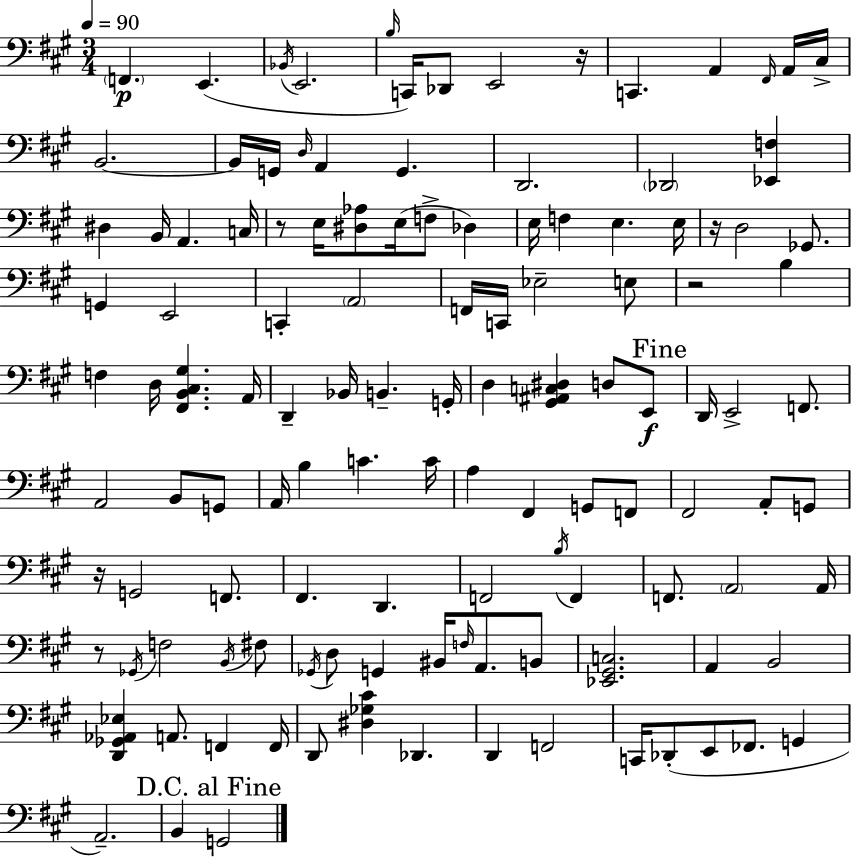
{
  \clef bass
  \numericTimeSignature
  \time 3/4
  \key a \major
  \tempo 4 = 90
  \parenthesize f,4.\p e,4.( | \acciaccatura { bes,16 } e,2. | \grace { b16 }) c,16 des,8 e,2 r16 | c,4. a,4 \grace { fis,16 } a,16 cis16-> | \break b,2.~ | b,16 g,16 \grace { d16 } a,4 g,4. | d,2. | \parenthesize des,2 <ees, f>4 | \break dis4 b,16 a,4. c16 | r8 e16 <dis aes>8 e16( f8-> des4) | e16 f4 e4. e16 | r16 d2 ges,8. | \break g,4 e,2 | c,4-. \parenthesize a,2 | f,16 c,16 ees2-- e8 | r2 b4 | \break f4 d16 <fis, b, cis gis>4. a,16 | d,4-- bes,16 b,4.-- g,16-. | d4 <gis, ais, c dis>4 d8 e,8\f | \once \override Score.RehearsalMark.break-visibility = #begin-of-line-invisible \once \override Score.RehearsalMark.self-alignment-X = #RIGHT \mark "Fine" d,16 e,2-> f,8. | \break a,2 b,8 g,8 | a,16 b4 c'4. c'16 | a4 fis,4 g,8 f,8 | fis,2 a,8-. g,8 | \break r16 g,2 f,8. | fis,4. d,4. | f,2 \acciaccatura { b16 } f,4 | f,8. \parenthesize a,2 a,16 | \break r8 \acciaccatura { ges,16 } f2 \acciaccatura { b,16 } fis8 | \acciaccatura { ges,16 } d8 g,4 bis,16 \grace { f16 } a,8. b,8 | <ees, gis, c>2. | a,4 b,2 | \break <d, ges, aes, ees>4 a,8. f,4 f,16 | d,8 <dis ges cis'>4 des,4. | d,4 f,2 | c,16 des,8-.( e,8 fes,8. g,4 | \break a,2.--) | b,4 g,2 | \once \override Score.RehearsalMark.break-visibility = #begin-of-line-invisible \once \override Score.RehearsalMark.self-alignment-X = #RIGHT \mark "D.C. al Fine" \bar "|."
}